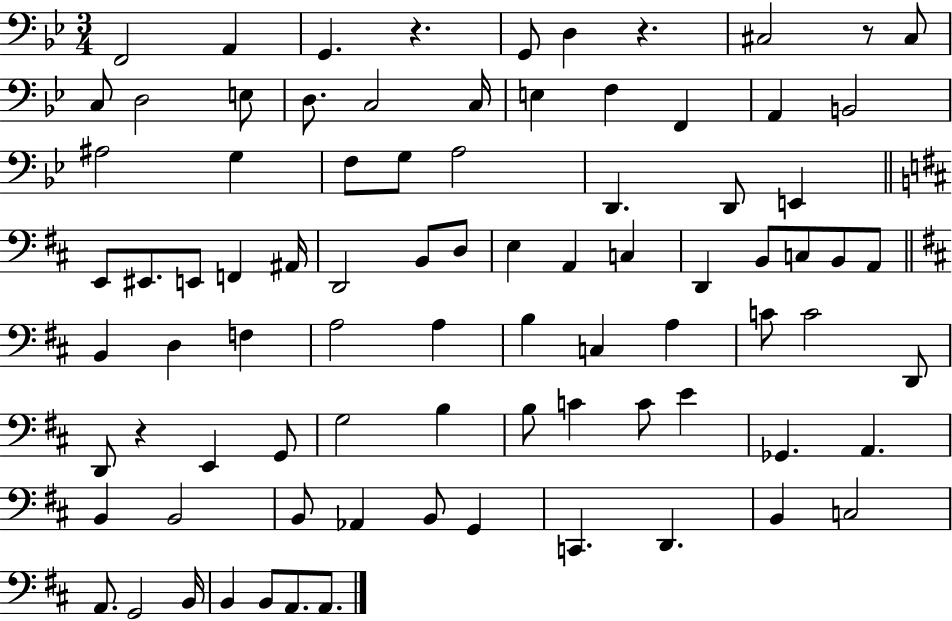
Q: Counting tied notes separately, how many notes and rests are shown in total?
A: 85